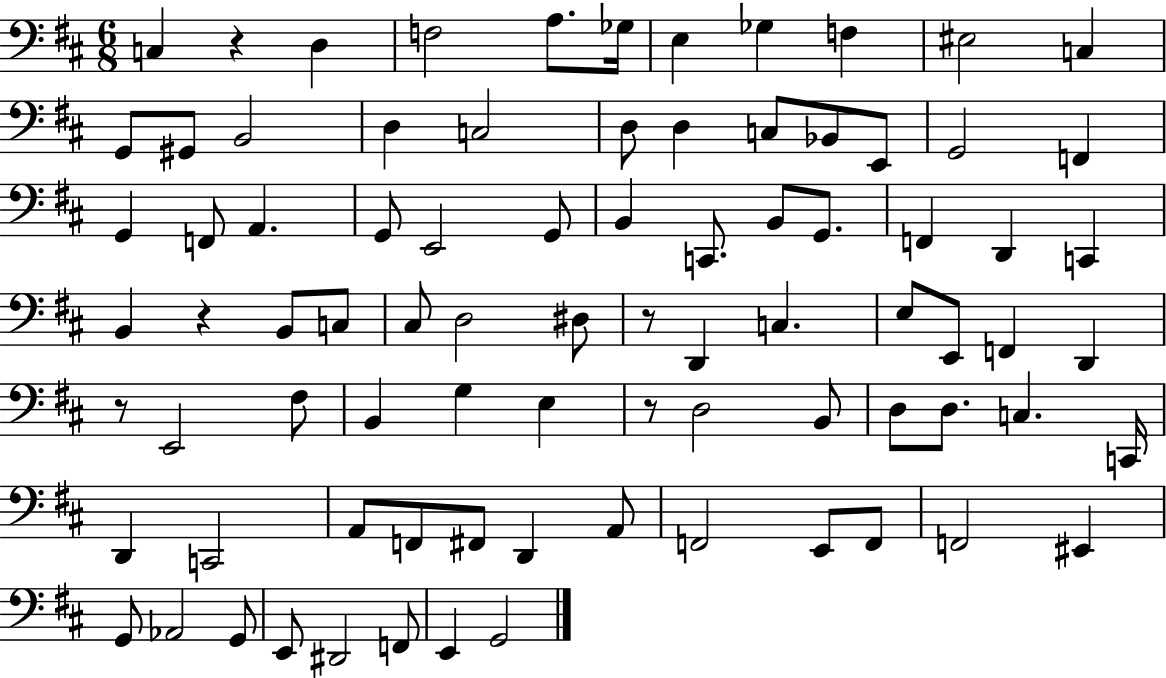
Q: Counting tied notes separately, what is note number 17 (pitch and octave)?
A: D3